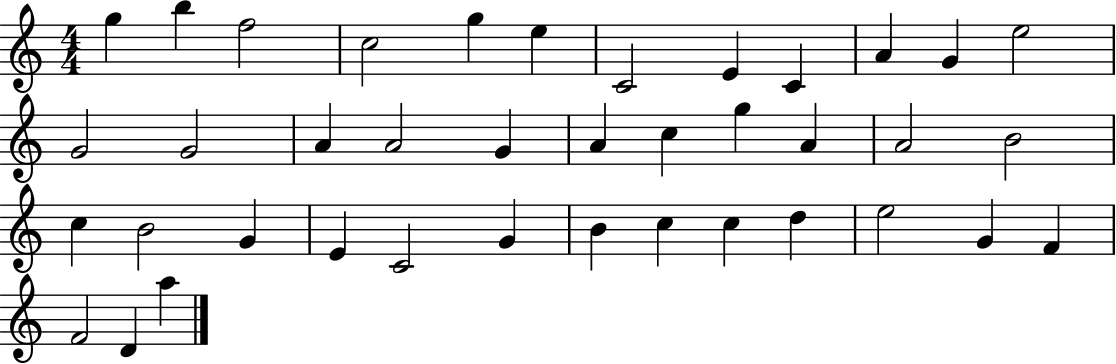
X:1
T:
M:4/4
L:1/8
K:C
g2 b2 f4 | c4 g2 e2 | C4 E2 C2 | A2 G2 e4 |
G4 G4 | A2 A4 G2 | A2 c2 g2 A2 | A4 B4 |
c2 B4 G2 | E2 C4 G2 | B2 c2 c2 d2 | e4 G2 F2 |
F4 D2 a2 |]